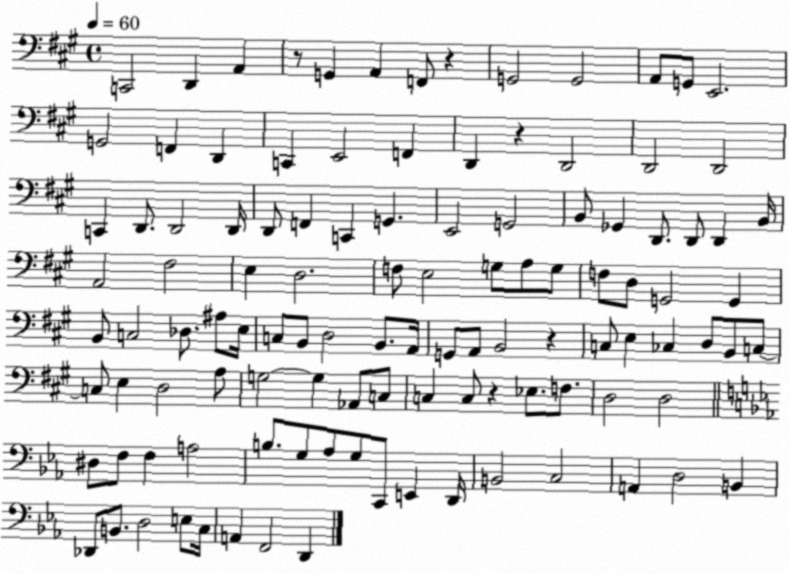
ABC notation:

X:1
T:
M:C
L:1/8
Q:1/4=60
K:A clef=bass
=C,,4 D,,2 A,,2 | z =G,,2 A,,2 =F,, z2 | =G,,4 =G,,4 | A,, =G,, E,,6 |
=G,,4 =F,,2 D,,2 | =C,,2 E,,4 =F,,2 | D,,2 z2 D,,4 | D,,4 D,,4 |
=C,,2 D,,3/2 D,,4 D,,/2 | D,, =F,,2 =C,,2 =G,,3 | E,,4 =G,,4 | B,, _G,,2 D,,3/2 D,, D,,2 B,,/2 |
A,,4 F,4 | E,2 D,6 | =F, E,4 =G, A, =G, | =F, D, =G,,4 =G,,2 |
B,, =C,4 _D,3/2 ^A, E,/2 | =C, B,, D,4 B,,3/2 A,,/2 | =G,, A,, B,,4 z2 | =C, E,2 _C,2 D, B,, =C,- |
=C, E,2 D,4 A, | =G,4- =G,2 _A,, =C, | =C,2 =C, z2 _E,3/2 =F,3/2 | D,4 D,4 ||
K:Cm clef=bass
^D, F, F,2 =A,4 | =B,3/2 G, A, G, C,, =E,,2 D,,/2 | =B,,4 C,4 | =A,,2 D,4 =B,,2 |
_D,, =B,,3/2 =D,4 =E, C,/2 | =A,,2 F,,4 D,,2 |]